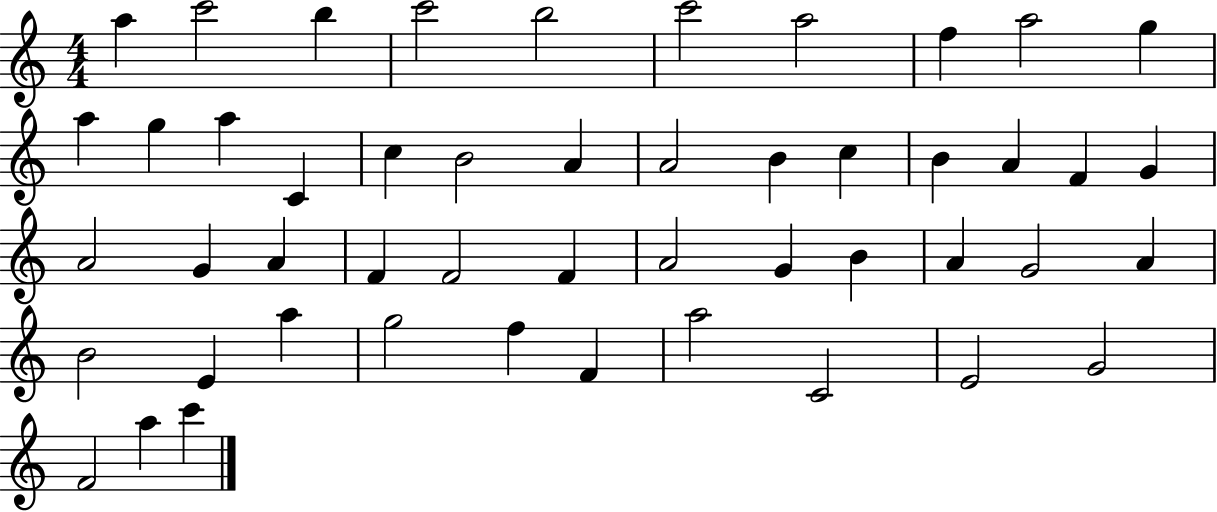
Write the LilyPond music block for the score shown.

{
  \clef treble
  \numericTimeSignature
  \time 4/4
  \key c \major
  a''4 c'''2 b''4 | c'''2 b''2 | c'''2 a''2 | f''4 a''2 g''4 | \break a''4 g''4 a''4 c'4 | c''4 b'2 a'4 | a'2 b'4 c''4 | b'4 a'4 f'4 g'4 | \break a'2 g'4 a'4 | f'4 f'2 f'4 | a'2 g'4 b'4 | a'4 g'2 a'4 | \break b'2 e'4 a''4 | g''2 f''4 f'4 | a''2 c'2 | e'2 g'2 | \break f'2 a''4 c'''4 | \bar "|."
}